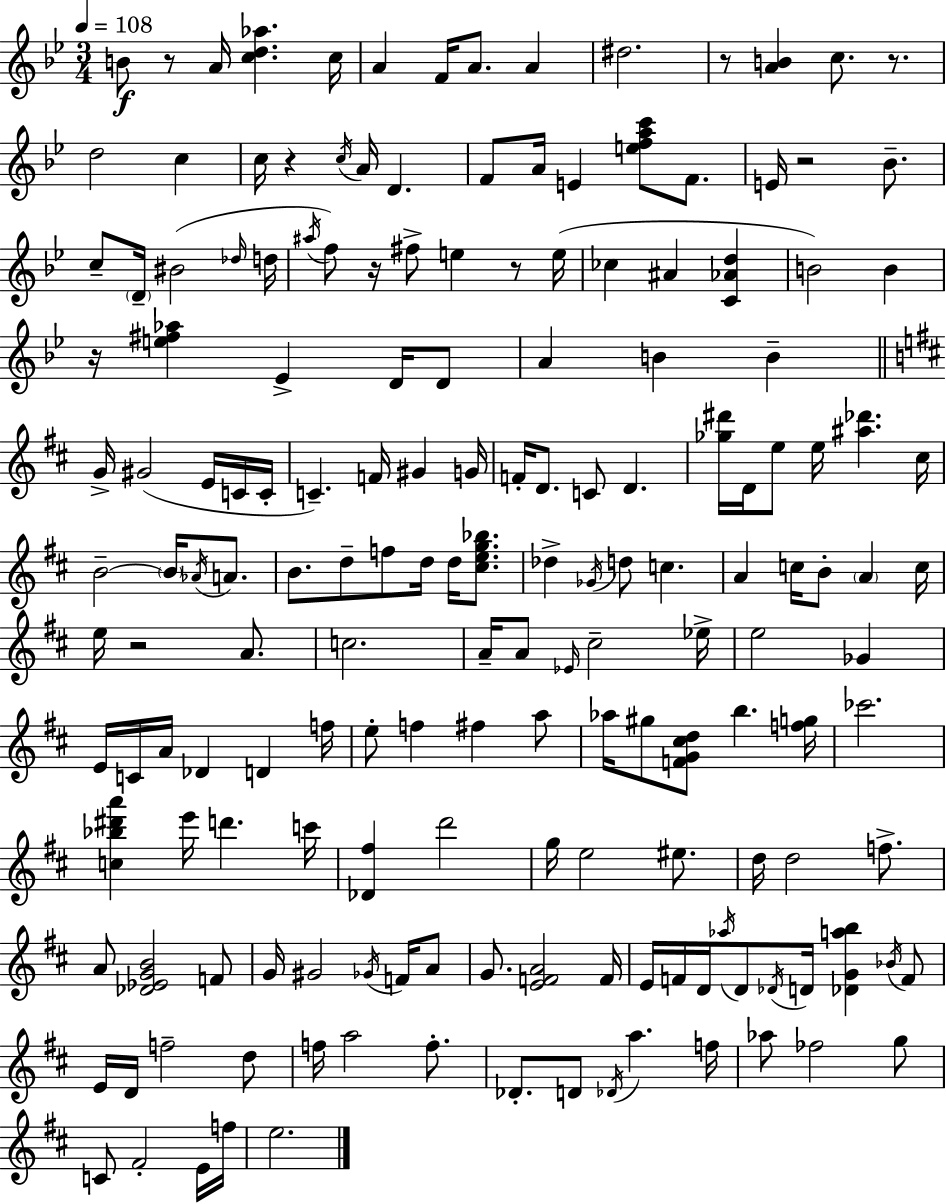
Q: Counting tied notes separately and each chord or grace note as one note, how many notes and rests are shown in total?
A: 172